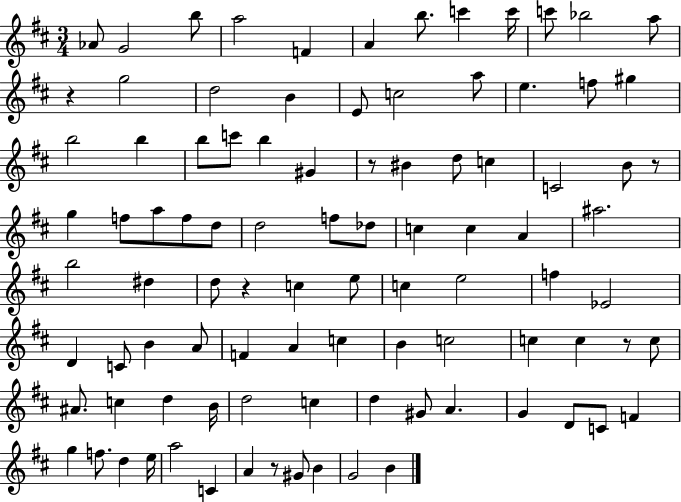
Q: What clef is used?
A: treble